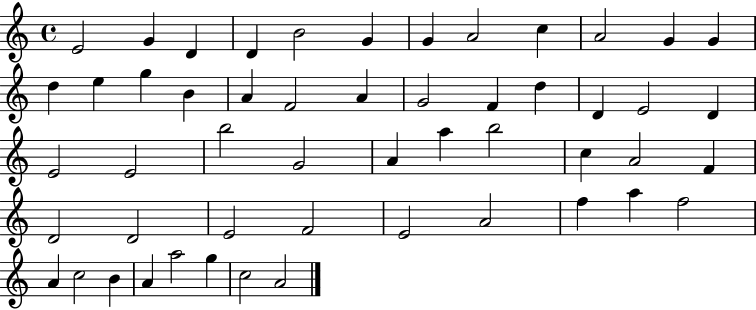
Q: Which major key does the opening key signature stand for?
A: C major